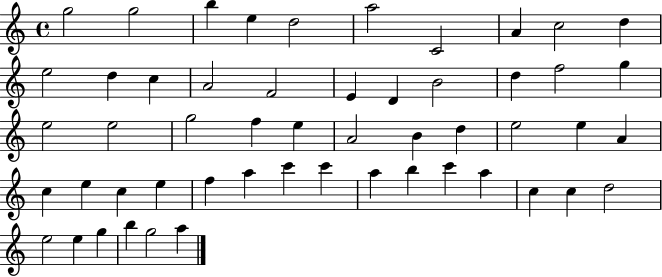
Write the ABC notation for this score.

X:1
T:
M:C
L:1/8
K:C
g4 g4 | b2 e2 d4 | a4 C4 | A2 c4 d2 |
e4 d2 c2 | A4 F4 | E2 D2 B4 | d2 f4 g2 |
e4 e4 | g4 f2 e2 | A4 B2 d2 | e4 e2 A2 |
c2 e2 c2 e2 | f2 a2 c'2 c'2 | a2 b2 c'2 a2 | c2 c2 d4 |
e4 e2 g2 | b2 g4 a2 |]